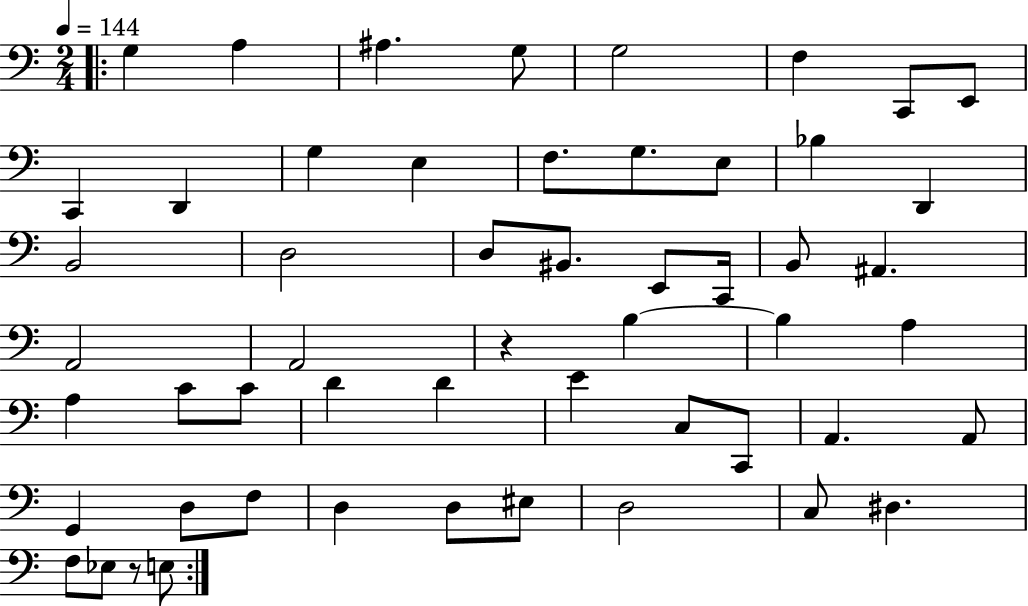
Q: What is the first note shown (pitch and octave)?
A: G3